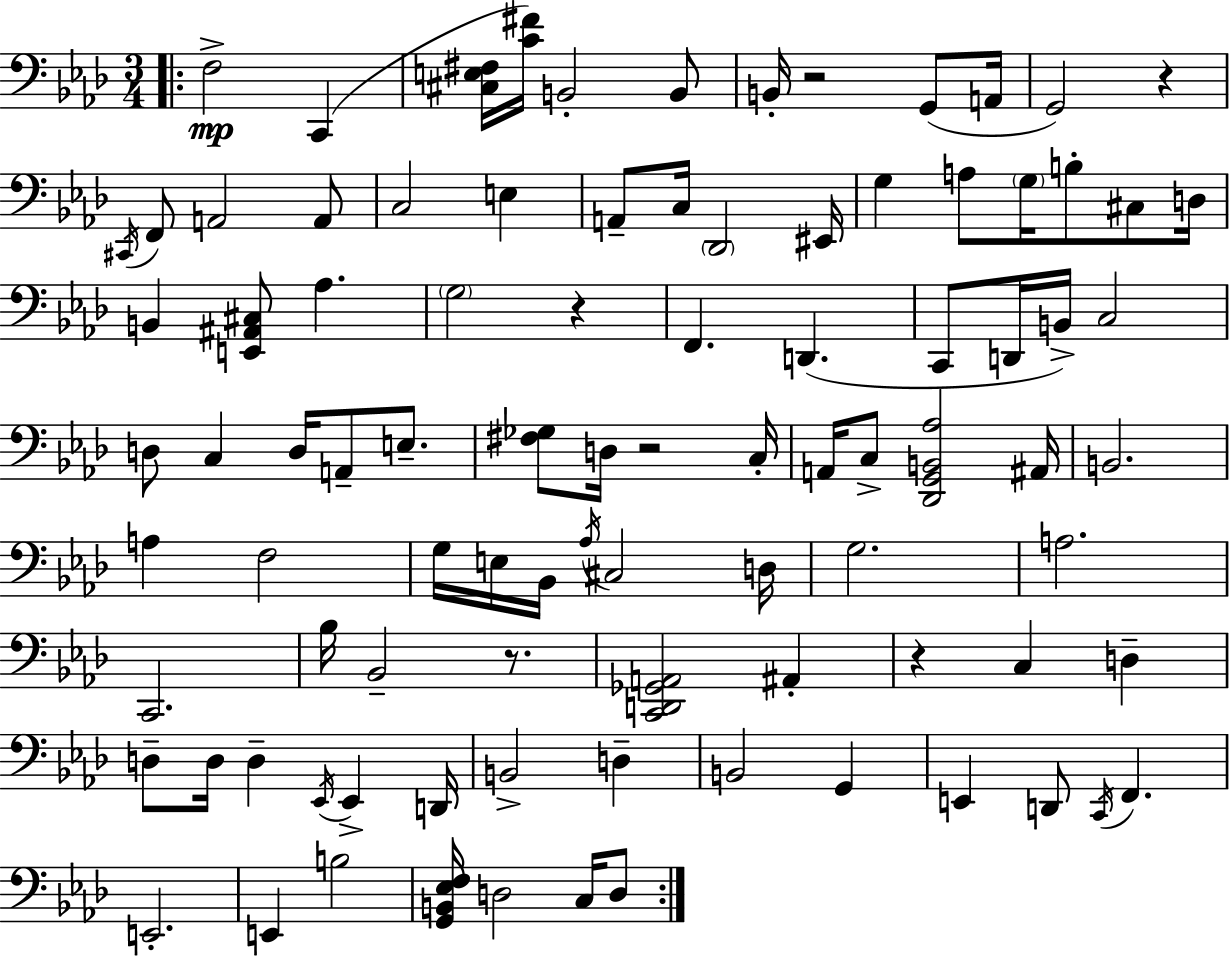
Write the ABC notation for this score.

X:1
T:
M:3/4
L:1/8
K:Ab clef=bass
|: !mp!!accent!F,4 (C,,2 | [^C,=E,^F,]/2 [=C^F]/2) .=B,,4 =B,, | .=B,,/2 z4 (G,, =A,,/2 | G,,4) z2 |
{/^C,,/2} F,, =A,,4 =A,, | C,4 =E,2 | !tenuto!=A,, C,/2 D,,4 ^E,,/2 | G,2 =A, G,/2 .=B, ^C, =D,/2 |
=B,,2 [=E,,^A,,^C,] _A,3 | G,4 z2 | F,,3 (=D,,3 | C,, =D,,/2 !accent!=B,,/2) C,4 |
=D, C,2 =D,/2 !tenuto!=A,, !tenuto!=E,3/2 | [^F,_G,] =D,/2 z4 .C,/2 | =A,,/2 !accent!C, [D,,G,,=B,,_A,]4 ^A,,/2 | =B,,6 |
=A,2 F,4 | G,/2 =E,/2 B,,/2 {/A,/2} ^C,4 =D,/2 | G,6 | =A,6 |
C,,6 | B,/2 !tenuto!B,,4 z3/2 | [C,,=D,,_G,,=A,,]4 .^A,,2 | z2 C,2 !tenuto!=D,2 |
!tenuto!=D, =D,/2 !tenuto!=D,2 {/E,,/2} !accent!E,,2 =D,,/2 | !accent!=B,,4 !tenuto!=D,2 | =B,,4 G,,2 | =E,,2 =D,, {/C,,/2} F,,3 |
.=E,,6 | =E,,2 =B,4 | [G,,=B,,E,F,]/2 =D,4 C,/2 =D, :|